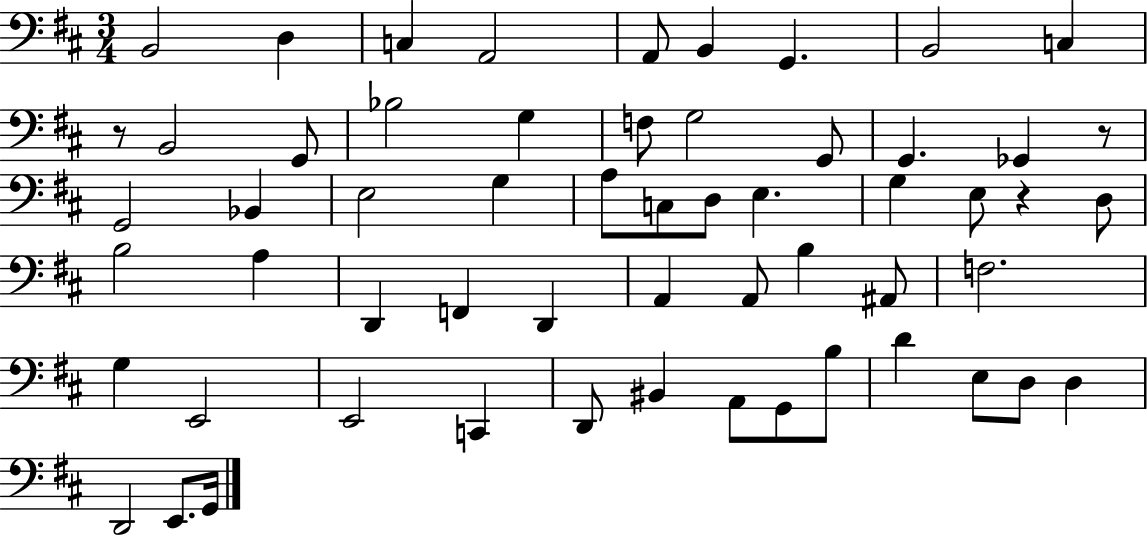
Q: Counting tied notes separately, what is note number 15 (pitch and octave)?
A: G3